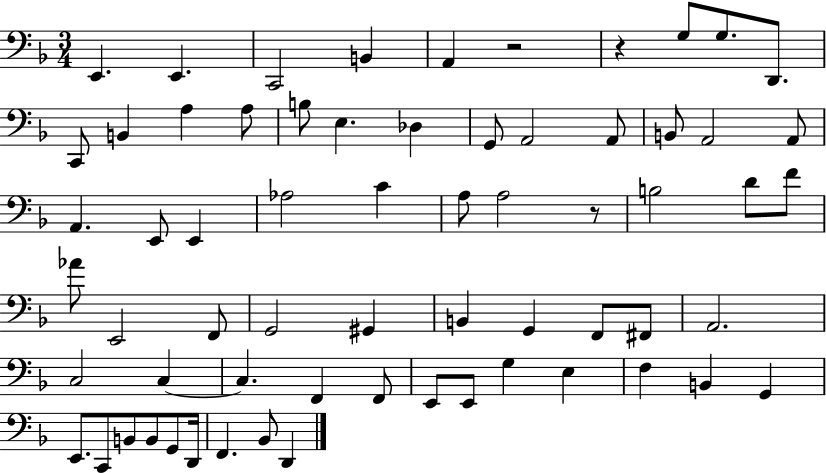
E2/q. E2/q. C2/h B2/q A2/q R/h R/q G3/e G3/e. D2/e. C2/e B2/q A3/q A3/e B3/e E3/q. Db3/q G2/e A2/h A2/e B2/e A2/h A2/e A2/q. E2/e E2/q Ab3/h C4/q A3/e A3/h R/e B3/h D4/e F4/e Ab4/e E2/h F2/e G2/h G#2/q B2/q G2/q F2/e F#2/e A2/h. C3/h C3/q C3/q. F2/q F2/e E2/e E2/e G3/q E3/q F3/q B2/q G2/q E2/e. C2/e B2/e B2/e G2/e D2/s F2/q. Bb2/e D2/q